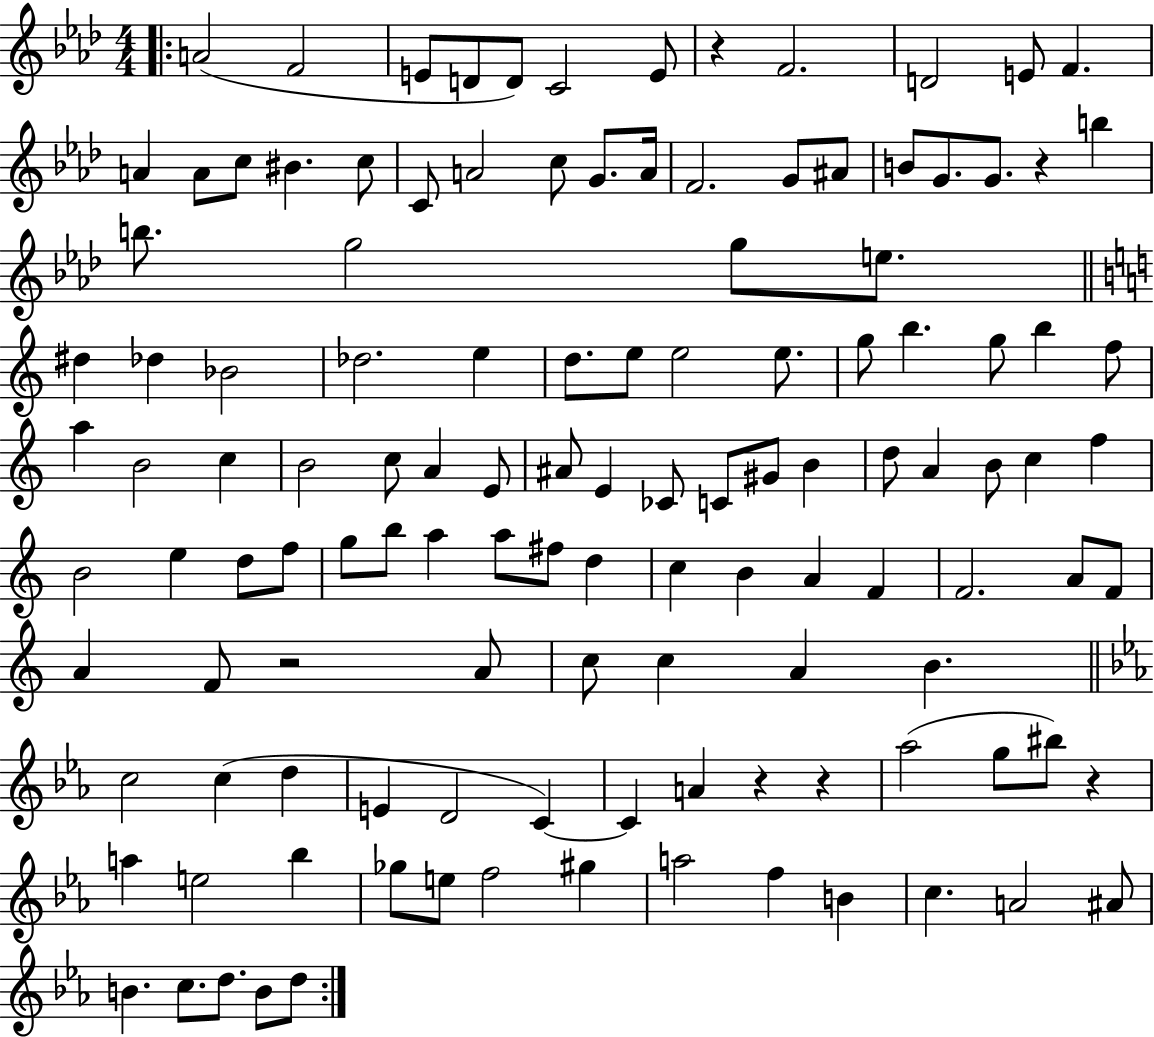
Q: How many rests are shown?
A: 6